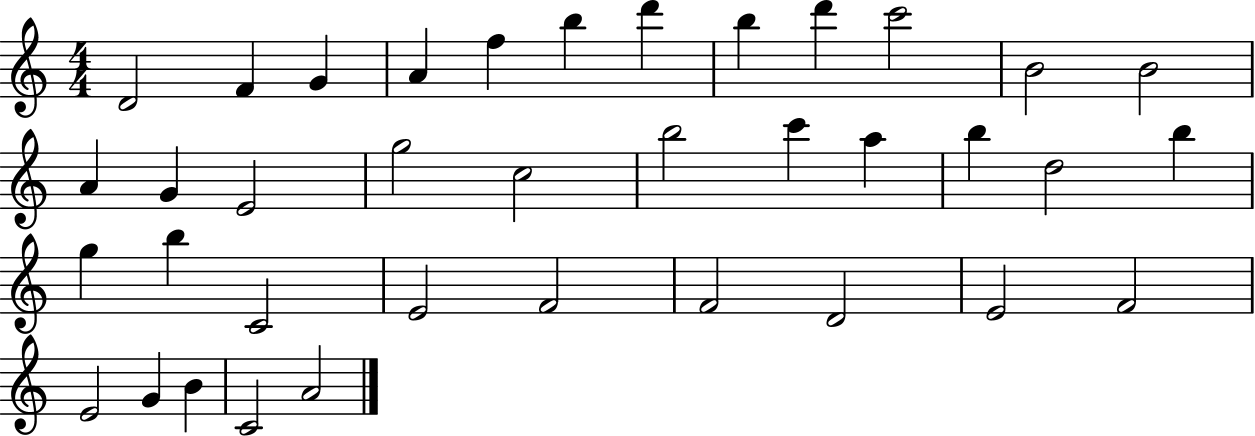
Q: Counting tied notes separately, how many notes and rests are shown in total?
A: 37